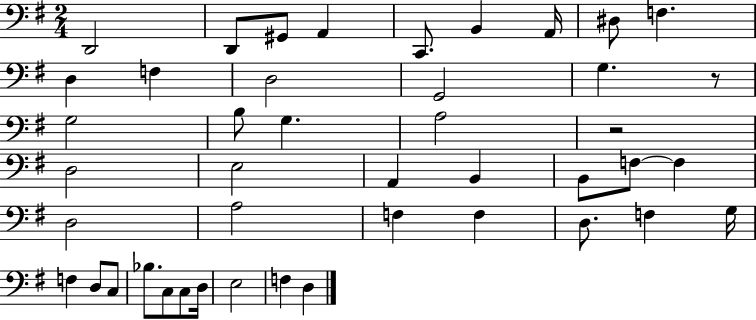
X:1
T:
M:2/4
L:1/8
K:G clef=bass
D,,4 | D,, ^G,, A,,2 | C,,3/2 B,,2 A,,/2 | ^D, =F,3 |
D,2 =F,2 | D,4 | G,,4 | G,3 z |
G,4 | B, G,3 | A,4 | z4 |
D,4 | E,4 | A,,2 B,,2 | B,, =F,- =F,2 |
D,4 | A,4 | =F,2 =F,2 | D,3/2 =F,2 G,/2 |
=F,2 D, C, | _B,3/2 C, C, D,/2 | E,4 | =F,2 D,2 |]